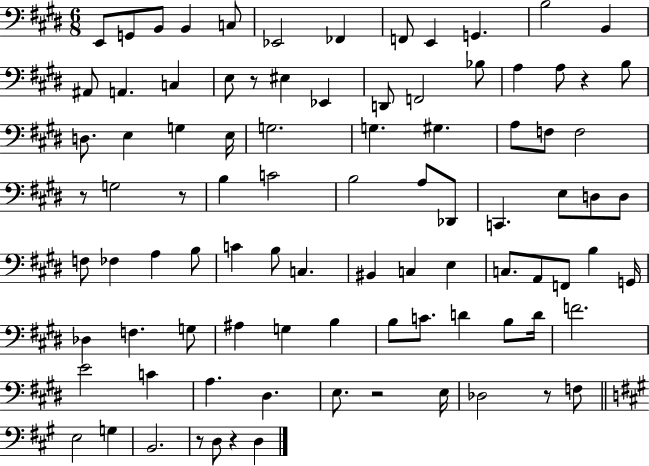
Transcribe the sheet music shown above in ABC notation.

X:1
T:
M:6/8
L:1/8
K:E clef=bass
E,, =G,, B,, B,,2 =C, | _E,,4 _F,,2 | =F,, E,,2 =G,,3 | B,4 B,,2 |
^A,, =A,,3 =C,2 | E, z ^E,2 _E,,2 | =D,, =F,,4 _B, | A,2 A, z2 B, |
=D,3/2 E,2 =G,2 E,/2 | =G,6 | =G,3 ^G,3 | A, =F, =F,4 |
z =G,4 z | B,2 =C4 | B,4 A, _D,, | =C,,3 E, =D, =D, |
=F, _F,2 A,2 B, | =C2 B, =C,3 | ^B,,2 =C,2 E,2 | =C,3/2 A,, =F,, B,2 =G,,/2 |
_D,2 =F,3 =G, | ^A,2 =G,2 B,2 | B, =C3/2 =D2 B, =D/2 | =F6 |
E4 =C2 | A,3 D,3 | E,3/2 z4 E,/2 | _D,4 z =F, ||
K:A clef=bass
E,4 =G,2 | B,,6 | z D, z2 D,2 |]